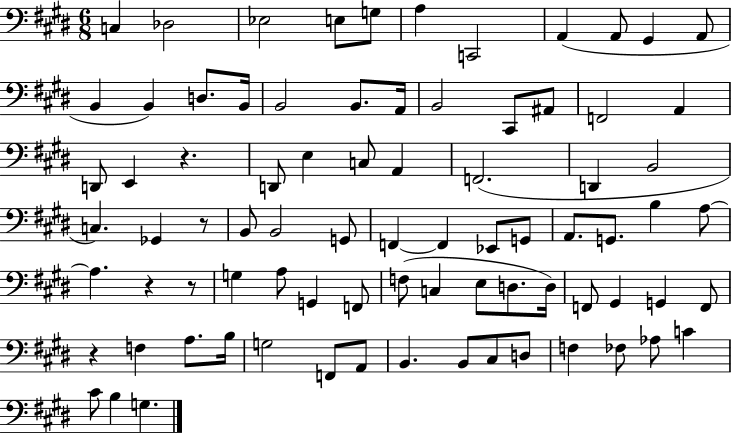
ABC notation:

X:1
T:
M:6/8
L:1/8
K:E clef=bass
=C,2 _D,4 | _E,4 =E, =G, | A,2 =C,,4 | (A,,2 A,, G,,2 A,, |
B,,2 B,,2) =D,3/2 B,,/2 | B,,4 B,,3/2 A,,/2 | B,,4 C,, ^A,, | =F,,4 A,,2 |
=D,, E,,2 z3 | =D,, E,2 =C, A,,2 | (=F,,6 | =D,,2 B,,4 |
=C,3) _G,,2 z | B,, B,,4 =G,, | =F,,2- =F,,2 _E,, =G,, | A,,3/2 =G,,3/2 B,2 A,- |
A,3 z2 z | =G,2 A, =G,,2 =F,, | (=F, =C,2 E, =D,3/2 =D,/2) | =F,, G,,2 =G,,2 =F,, |
z2 =F,2 A,3/2 B,/2 | =G,4 =F,, A,, | B,,3 B,, C, =D, | =F,2 _F, _A, =C2 |
C B,2 =G,3 |]